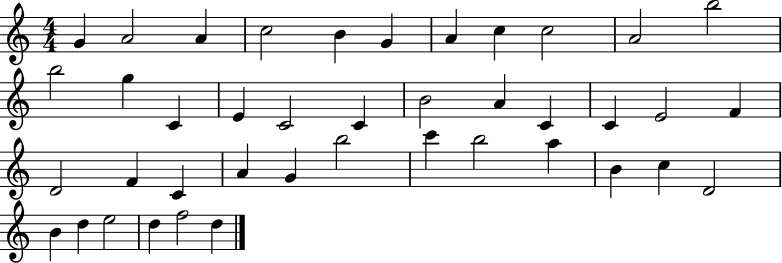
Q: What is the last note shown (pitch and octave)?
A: D5